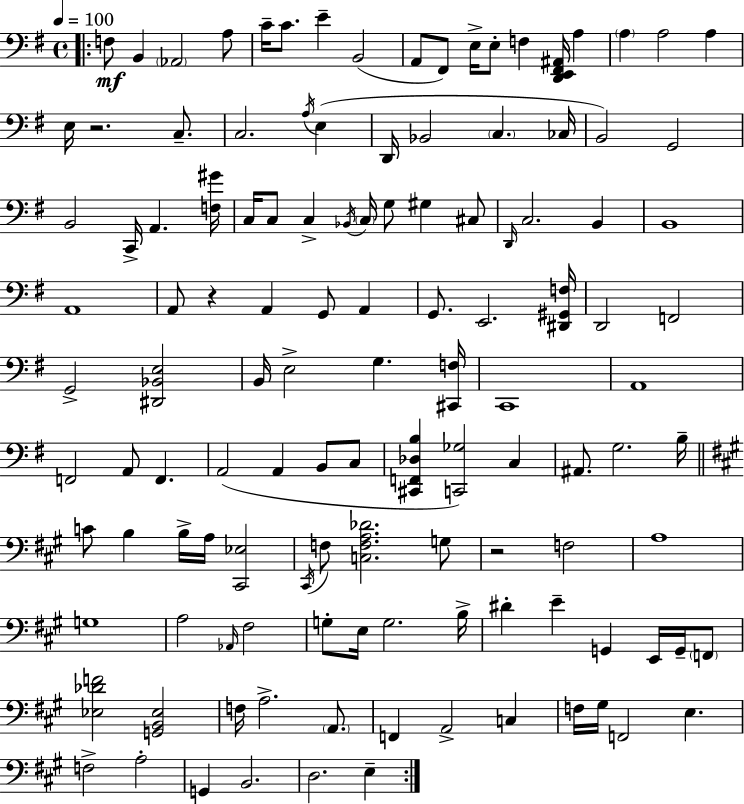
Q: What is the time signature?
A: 4/4